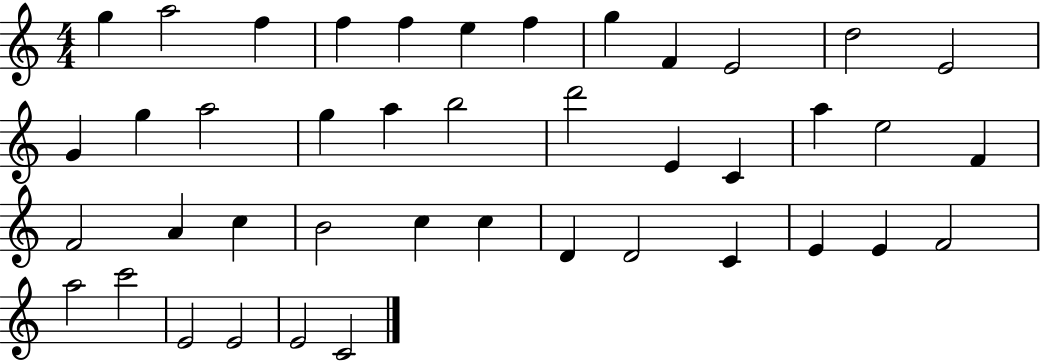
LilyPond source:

{
  \clef treble
  \numericTimeSignature
  \time 4/4
  \key c \major
  g''4 a''2 f''4 | f''4 f''4 e''4 f''4 | g''4 f'4 e'2 | d''2 e'2 | \break g'4 g''4 a''2 | g''4 a''4 b''2 | d'''2 e'4 c'4 | a''4 e''2 f'4 | \break f'2 a'4 c''4 | b'2 c''4 c''4 | d'4 d'2 c'4 | e'4 e'4 f'2 | \break a''2 c'''2 | e'2 e'2 | e'2 c'2 | \bar "|."
}